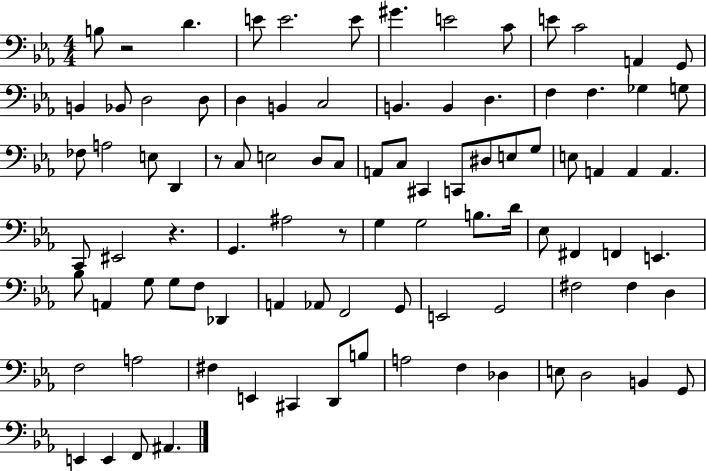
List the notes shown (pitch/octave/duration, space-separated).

B3/e R/h D4/q. E4/e E4/h. E4/e G#4/q. E4/h C4/e E4/e C4/h A2/q G2/e B2/q Bb2/e D3/h D3/e D3/q B2/q C3/h B2/q. B2/q D3/q. F3/q F3/q. Gb3/q G3/e Fb3/e A3/h E3/e D2/q R/e C3/e E3/h D3/e C3/e A2/e C3/e C#2/q C2/e D#3/e E3/e G3/e E3/e A2/q A2/q A2/q. C2/e E#2/h R/q. G2/q. A#3/h R/e G3/q G3/h B3/e. D4/s Eb3/e F#2/q F2/q E2/q. Bb3/e A2/q G3/e G3/e F3/e Db2/q A2/q Ab2/e F2/h G2/e E2/h G2/h F#3/h F#3/q D3/q F3/h A3/h F#3/q E2/q C#2/q D2/e B3/e A3/h F3/q Db3/q E3/e D3/h B2/q G2/e E2/q E2/q F2/e A#2/q.